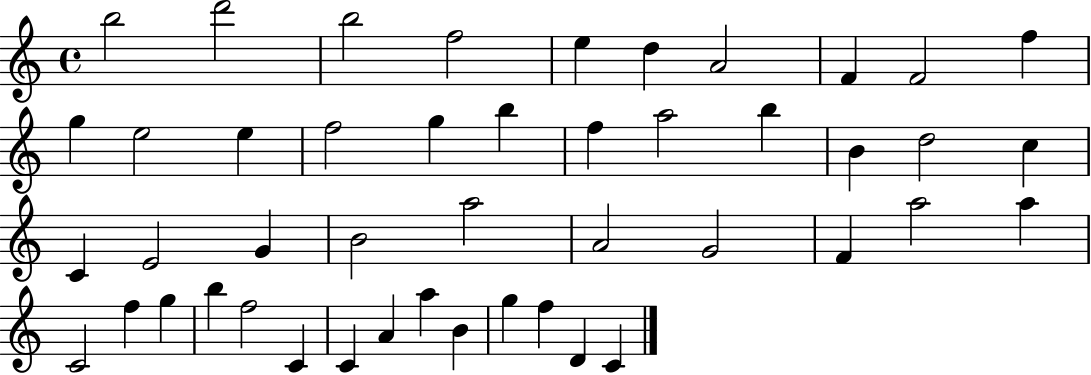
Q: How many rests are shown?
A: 0